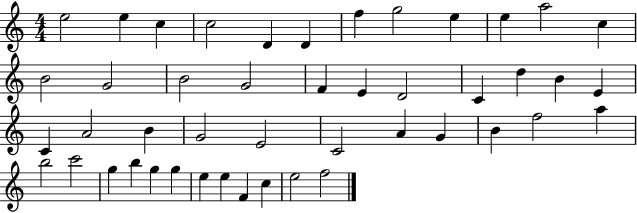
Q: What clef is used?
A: treble